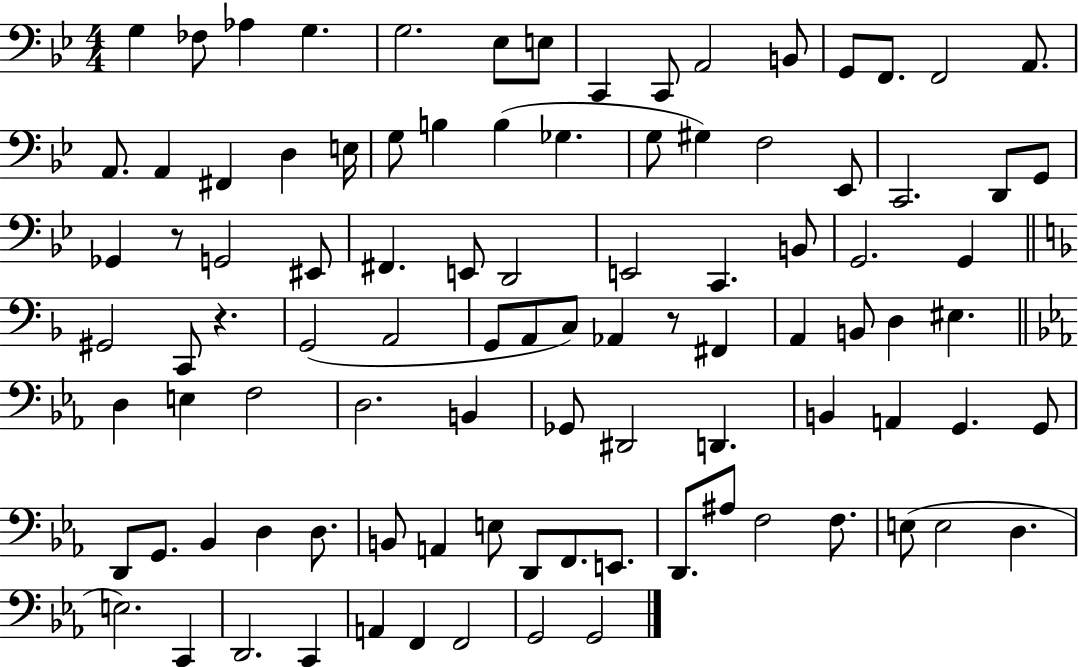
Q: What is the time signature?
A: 4/4